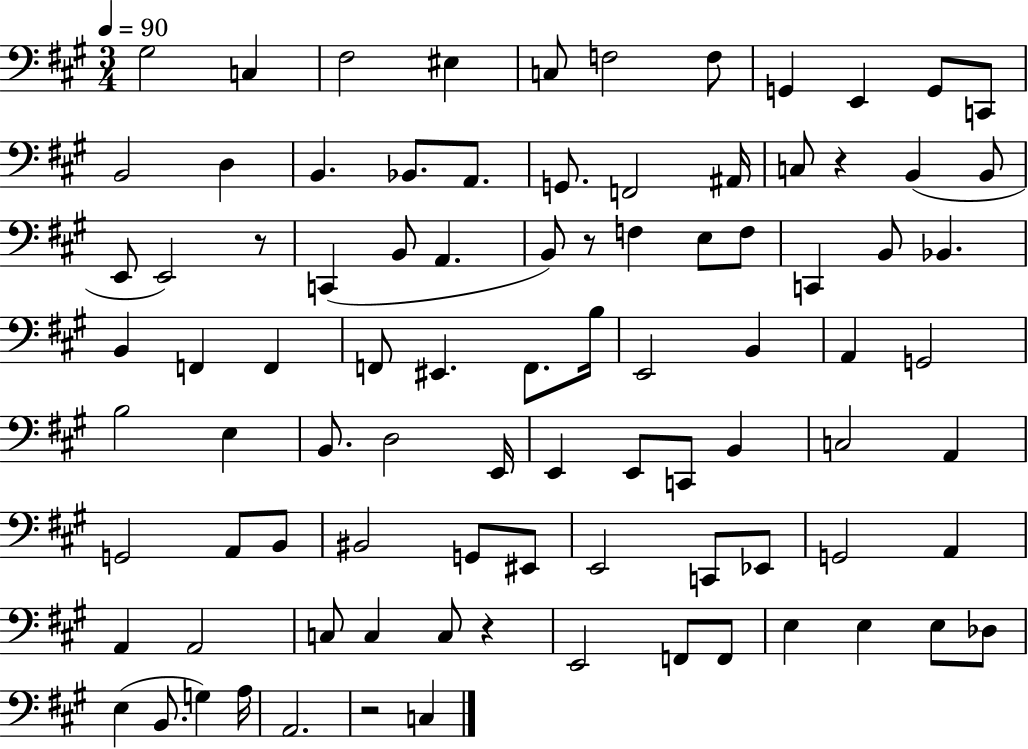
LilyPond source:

{
  \clef bass
  \numericTimeSignature
  \time 3/4
  \key a \major
  \tempo 4 = 90
  gis2 c4 | fis2 eis4 | c8 f2 f8 | g,4 e,4 g,8 c,8 | \break b,2 d4 | b,4. bes,8. a,8. | g,8. f,2 ais,16 | c8 r4 b,4( b,8 | \break e,8 e,2) r8 | c,4( b,8 a,4. | b,8) r8 f4 e8 f8 | c,4 b,8 bes,4. | \break b,4 f,4 f,4 | f,8 eis,4. f,8. b16 | e,2 b,4 | a,4 g,2 | \break b2 e4 | b,8. d2 e,16 | e,4 e,8 c,8 b,4 | c2 a,4 | \break g,2 a,8 b,8 | bis,2 g,8 eis,8 | e,2 c,8 ees,8 | g,2 a,4 | \break a,4 a,2 | c8 c4 c8 r4 | e,2 f,8 f,8 | e4 e4 e8 des8 | \break e4( b,8. g4) a16 | a,2. | r2 c4 | \bar "|."
}